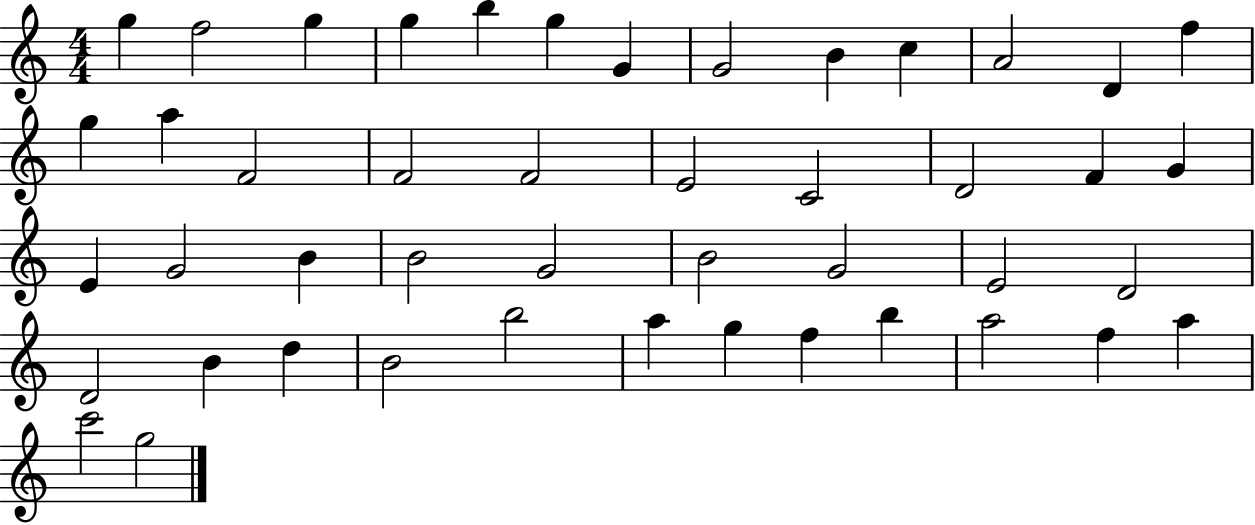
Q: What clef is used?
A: treble